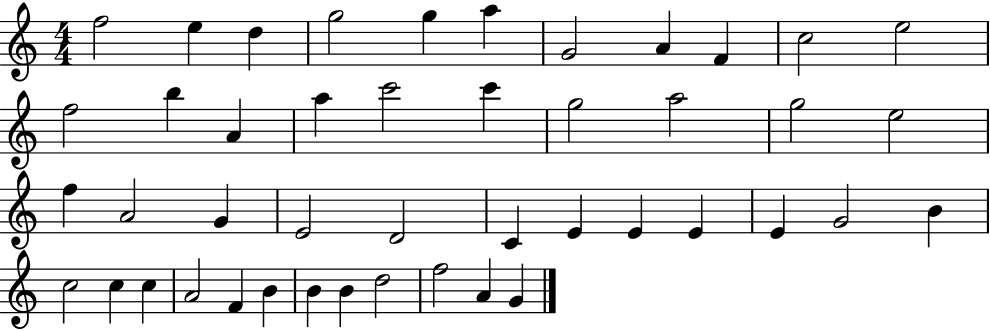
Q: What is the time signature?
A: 4/4